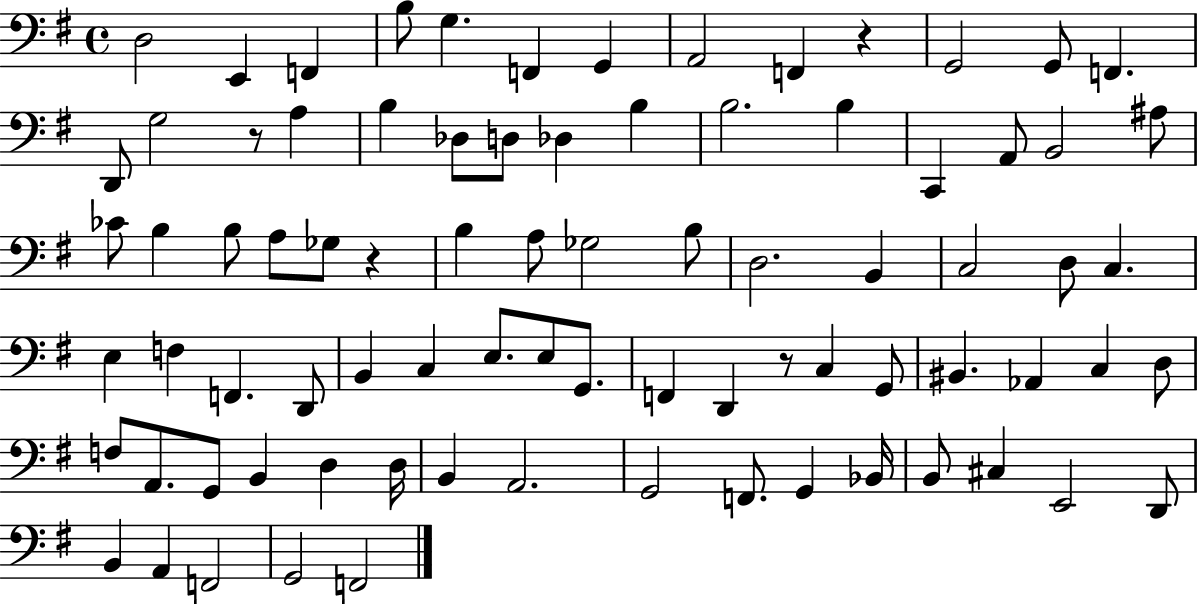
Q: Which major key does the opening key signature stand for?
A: G major